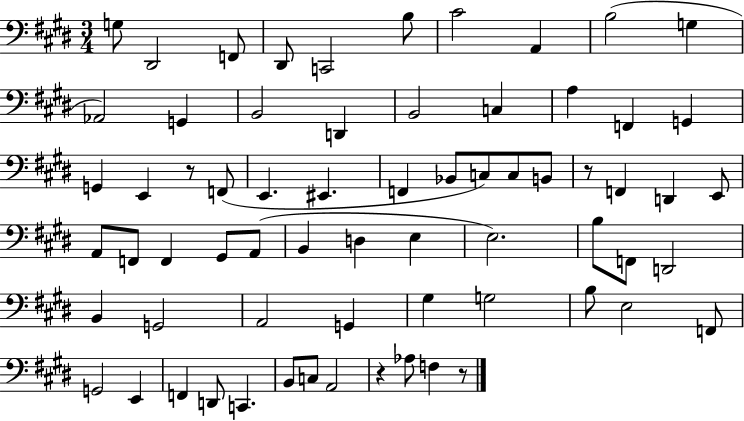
{
  \clef bass
  \numericTimeSignature
  \time 3/4
  \key e \major
  g8 dis,2 f,8 | dis,8 c,2 b8 | cis'2 a,4 | b2( g4 | \break aes,2) g,4 | b,2 d,4 | b,2 c4 | a4 f,4 g,4 | \break g,4 e,4 r8 f,8( | e,4. eis,4. | f,4 bes,8 c8) c8 b,8 | r8 f,4 d,4 e,8 | \break a,8 f,8 f,4 gis,8 a,8( | b,4 d4 e4 | e2.) | b8 f,8 d,2 | \break b,4 g,2 | a,2 g,4 | gis4 g2 | b8 e2 f,8 | \break g,2 e,4 | f,4 d,8 c,4. | b,8 c8 a,2 | r4 aes8 f4 r8 | \break \bar "|."
}